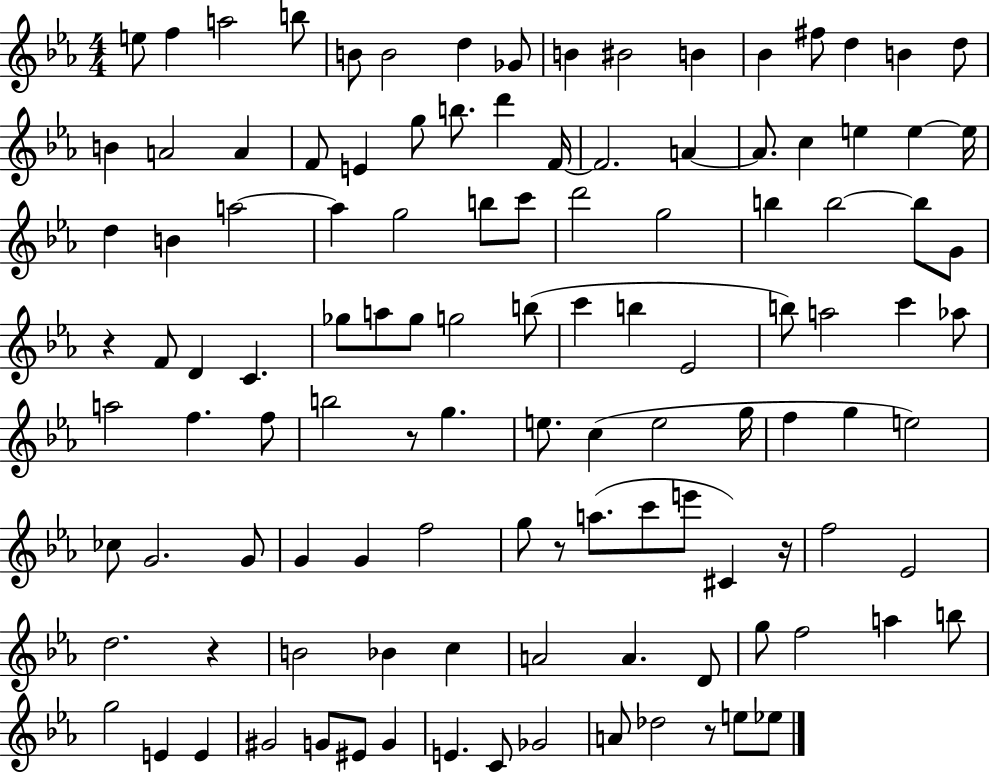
E5/e F5/q A5/h B5/e B4/e B4/h D5/q Gb4/e B4/q B#4/h B4/q Bb4/q F#5/e D5/q B4/q D5/e B4/q A4/h A4/q F4/e E4/q G5/e B5/e. D6/q F4/s F4/h. A4/q A4/e. C5/q E5/q E5/q E5/s D5/q B4/q A5/h A5/q G5/h B5/e C6/e D6/h G5/h B5/q B5/h B5/e G4/e R/q F4/e D4/q C4/q. Gb5/e A5/e Gb5/e G5/h B5/e C6/q B5/q Eb4/h B5/e A5/h C6/q Ab5/e A5/h F5/q. F5/e B5/h R/e G5/q. E5/e. C5/q E5/h G5/s F5/q G5/q E5/h Cb5/e G4/h. G4/e G4/q G4/q F5/h G5/e R/e A5/e. C6/e E6/e C#4/q R/s F5/h Eb4/h D5/h. R/q B4/h Bb4/q C5/q A4/h A4/q. D4/e G5/e F5/h A5/q B5/e G5/h E4/q E4/q G#4/h G4/e E#4/e G4/q E4/q. C4/e Gb4/h A4/e Db5/h R/e E5/e Eb5/e